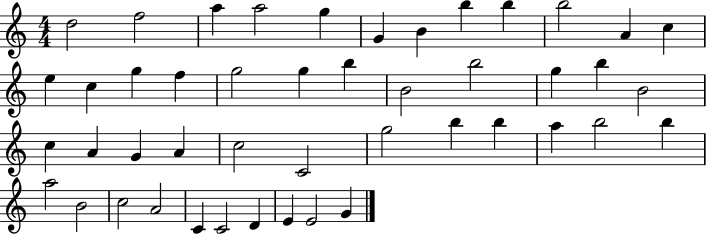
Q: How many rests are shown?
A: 0